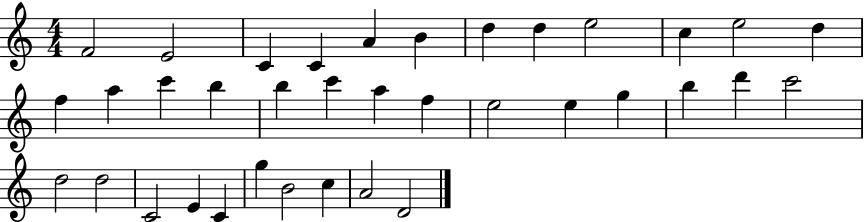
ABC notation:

X:1
T:
M:4/4
L:1/8
K:C
F4 E4 | C2 C2 A2 B2 | d2 d2 e4 | c2 e4 d2 |
f2 a2 c'2 b2 | b2 c'2 a2 f2 | e4 e2 g2 | b2 d'2 c'4 |
d4 d4 | C4 E2 C2 | g2 B4 c2 | A4 D4 |]